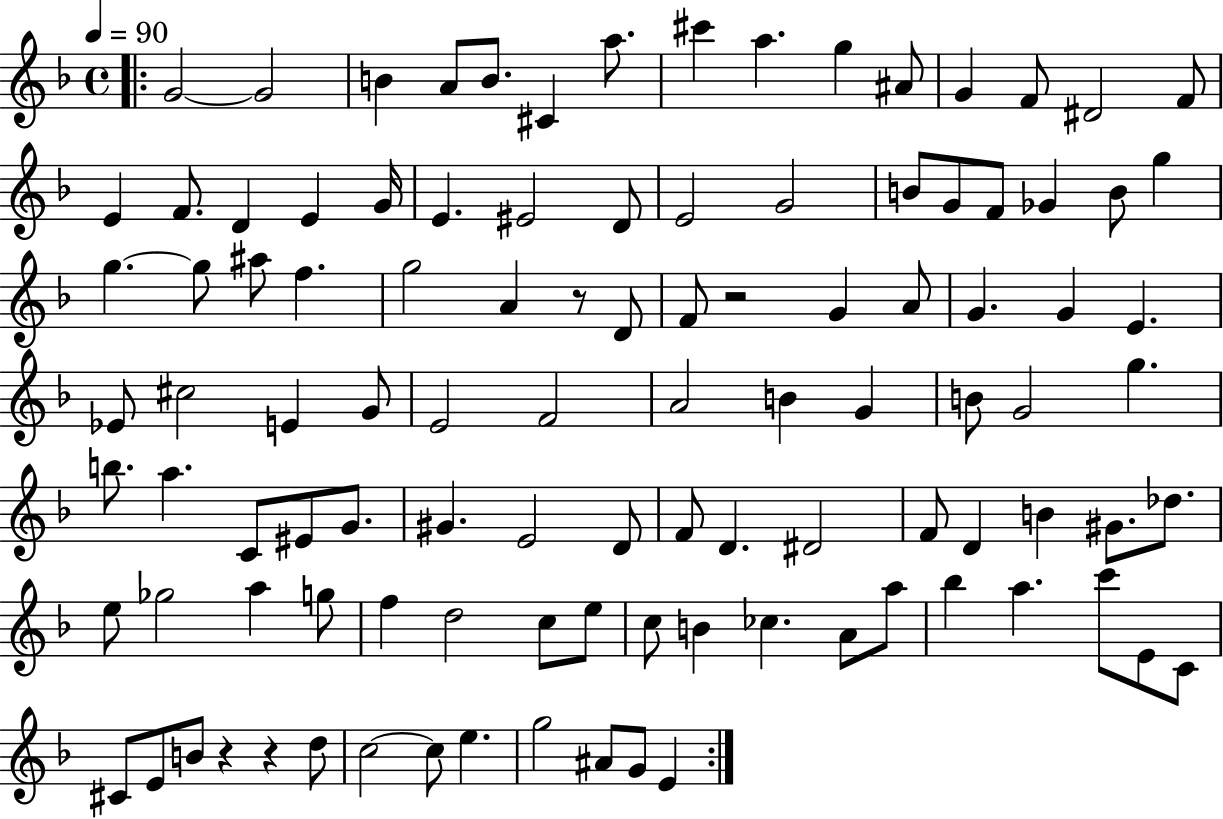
G4/h G4/h B4/q A4/e B4/e. C#4/q A5/e. C#6/q A5/q. G5/q A#4/e G4/q F4/e D#4/h F4/e E4/q F4/e. D4/q E4/q G4/s E4/q. E#4/h D4/e E4/h G4/h B4/e G4/e F4/e Gb4/q B4/e G5/q G5/q. G5/e A#5/e F5/q. G5/h A4/q R/e D4/e F4/e R/h G4/q A4/e G4/q. G4/q E4/q. Eb4/e C#5/h E4/q G4/e E4/h F4/h A4/h B4/q G4/q B4/e G4/h G5/q. B5/e. A5/q. C4/e E#4/e G4/e. G#4/q. E4/h D4/e F4/e D4/q. D#4/h F4/e D4/q B4/q G#4/e. Db5/e. E5/e Gb5/h A5/q G5/e F5/q D5/h C5/e E5/e C5/e B4/q Cb5/q. A4/e A5/e Bb5/q A5/q. C6/e E4/e C4/e C#4/e E4/e B4/e R/q R/q D5/e C5/h C5/e E5/q. G5/h A#4/e G4/e E4/q